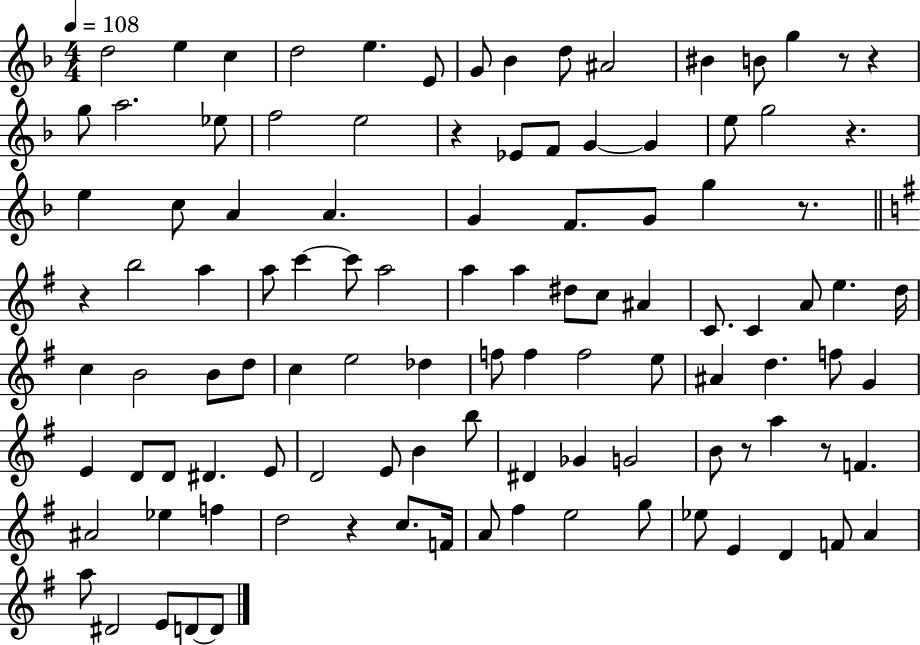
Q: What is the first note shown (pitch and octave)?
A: D5